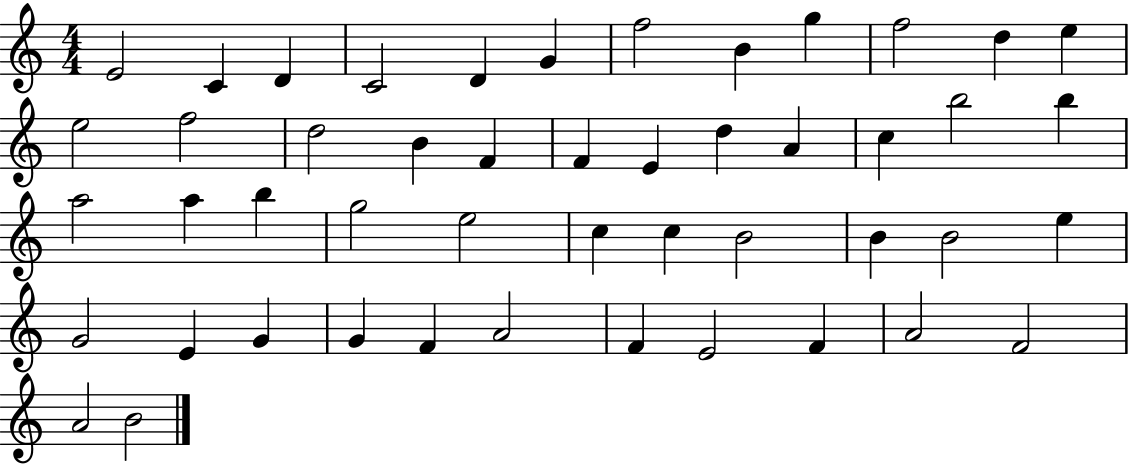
X:1
T:
M:4/4
L:1/8
K:C
E4 C2 D2 | C4 D2 G2 | f4 B2 g2 | f4 d2 e2 |
e4 f4 | d4 B2 F2 | F2 E2 d2 A2 | c2 b4 b2 |
a4 a2 b2 | g4 e4 | c2 c2 B4 | B2 B4 e2 |
G4 E2 G2 | G2 F2 A4 | F2 E4 F2 | A4 F4 |
A4 B4 |]